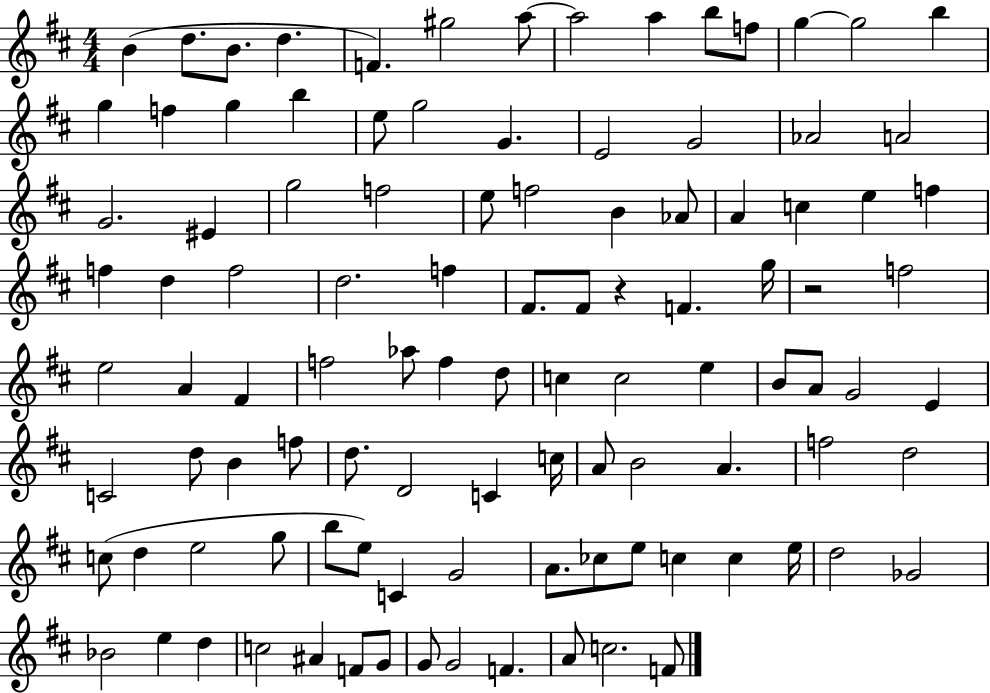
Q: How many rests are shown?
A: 2